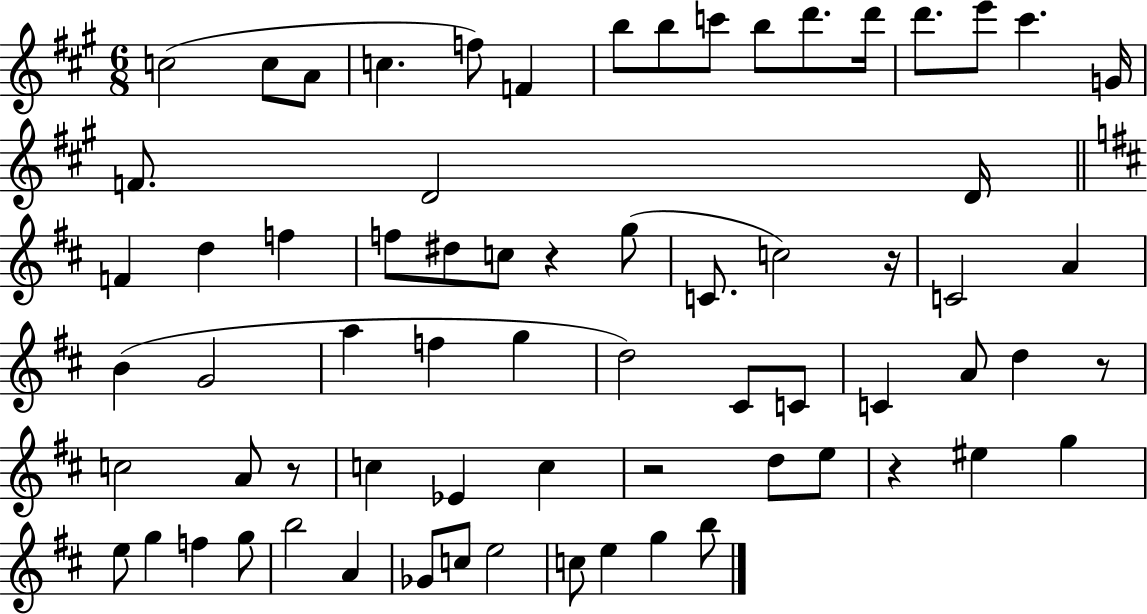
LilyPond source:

{
  \clef treble
  \numericTimeSignature
  \time 6/8
  \key a \major
  c''2( c''8 a'8 | c''4. f''8) f'4 | b''8 b''8 c'''8 b''8 d'''8. d'''16 | d'''8. e'''8 cis'''4. g'16 | \break f'8. d'2 d'16 | \bar "||" \break \key b \minor f'4 d''4 f''4 | f''8 dis''8 c''8 r4 g''8( | c'8. c''2) r16 | c'2 a'4 | \break b'4( g'2 | a''4 f''4 g''4 | d''2) cis'8 c'8 | c'4 a'8 d''4 r8 | \break c''2 a'8 r8 | c''4 ees'4 c''4 | r2 d''8 e''8 | r4 eis''4 g''4 | \break e''8 g''4 f''4 g''8 | b''2 a'4 | ges'8 c''8 e''2 | c''8 e''4 g''4 b''8 | \break \bar "|."
}